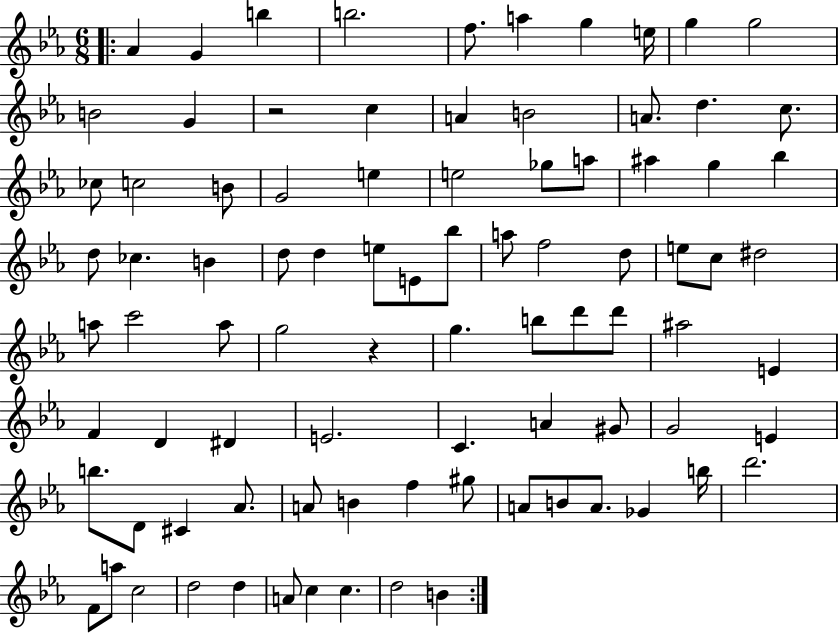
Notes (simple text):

Ab4/q G4/q B5/q B5/h. F5/e. A5/q G5/q E5/s G5/q G5/h B4/h G4/q R/h C5/q A4/q B4/h A4/e. D5/q. C5/e. Cb5/e C5/h B4/e G4/h E5/q E5/h Gb5/e A5/e A#5/q G5/q Bb5/q D5/e Cb5/q. B4/q D5/e D5/q E5/e E4/e Bb5/e A5/e F5/h D5/e E5/e C5/e D#5/h A5/e C6/h A5/e G5/h R/q G5/q. B5/e D6/e D6/e A#5/h E4/q F4/q D4/q D#4/q E4/h. C4/q. A4/q G#4/e G4/h E4/q B5/e. D4/e C#4/q Ab4/e. A4/e B4/q F5/q G#5/e A4/e B4/e A4/e. Gb4/q B5/s D6/h. F4/e A5/e C5/h D5/h D5/q A4/e C5/q C5/q. D5/h B4/q